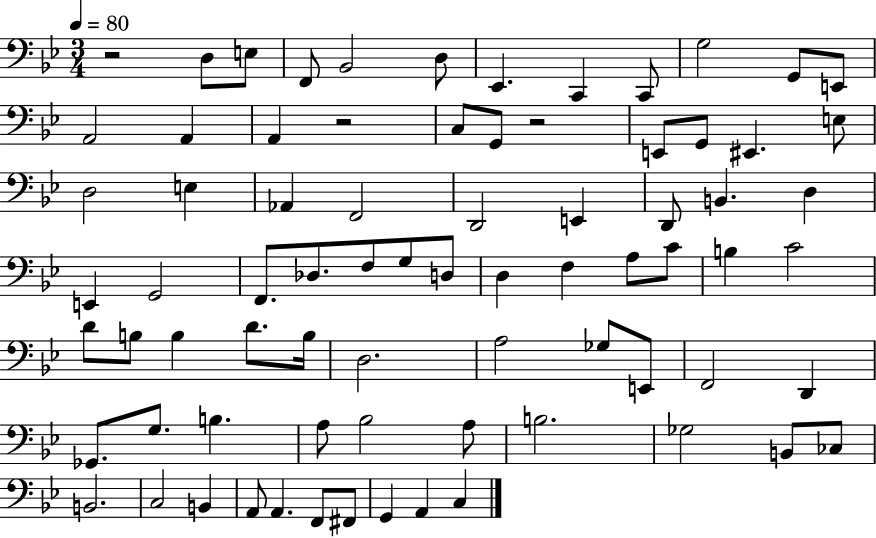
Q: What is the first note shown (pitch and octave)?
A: D3